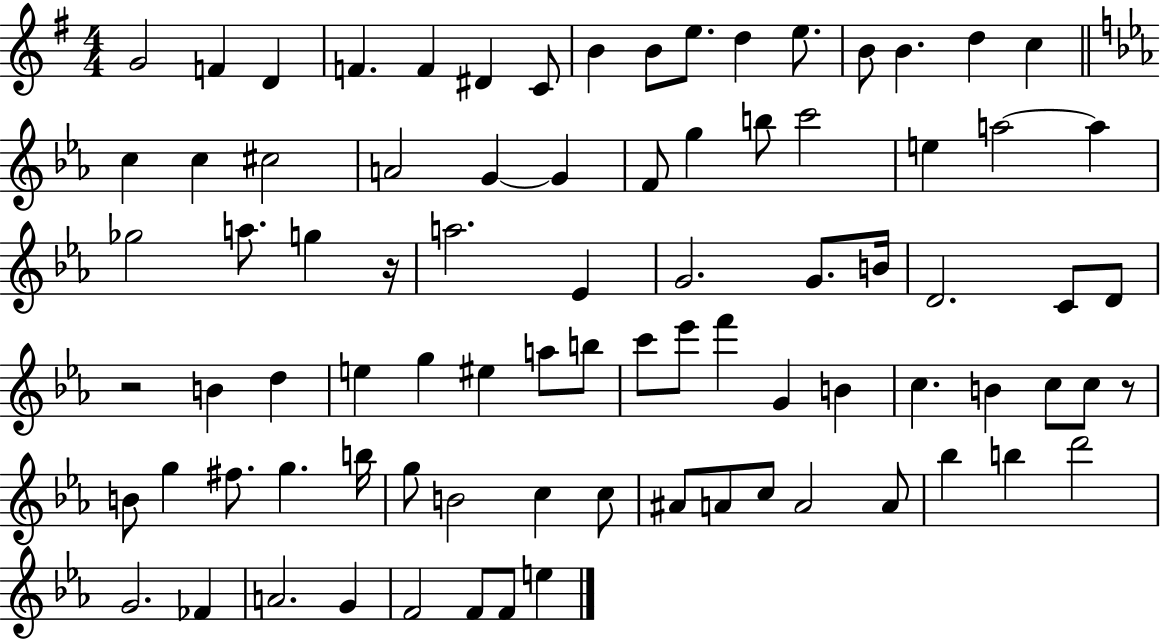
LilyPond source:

{
  \clef treble
  \numericTimeSignature
  \time 4/4
  \key g \major
  g'2 f'4 d'4 | f'4. f'4 dis'4 c'8 | b'4 b'8 e''8. d''4 e''8. | b'8 b'4. d''4 c''4 | \break \bar "||" \break \key c \minor c''4 c''4 cis''2 | a'2 g'4~ g'4 | f'8 g''4 b''8 c'''2 | e''4 a''2~ a''4 | \break ges''2 a''8. g''4 r16 | a''2. ees'4 | g'2. g'8. b'16 | d'2. c'8 d'8 | \break r2 b'4 d''4 | e''4 g''4 eis''4 a''8 b''8 | c'''8 ees'''8 f'''4 g'4 b'4 | c''4. b'4 c''8 c''8 r8 | \break b'8 g''4 fis''8. g''4. b''16 | g''8 b'2 c''4 c''8 | ais'8 a'8 c''8 a'2 a'8 | bes''4 b''4 d'''2 | \break g'2. fes'4 | a'2. g'4 | f'2 f'8 f'8 e''4 | \bar "|."
}